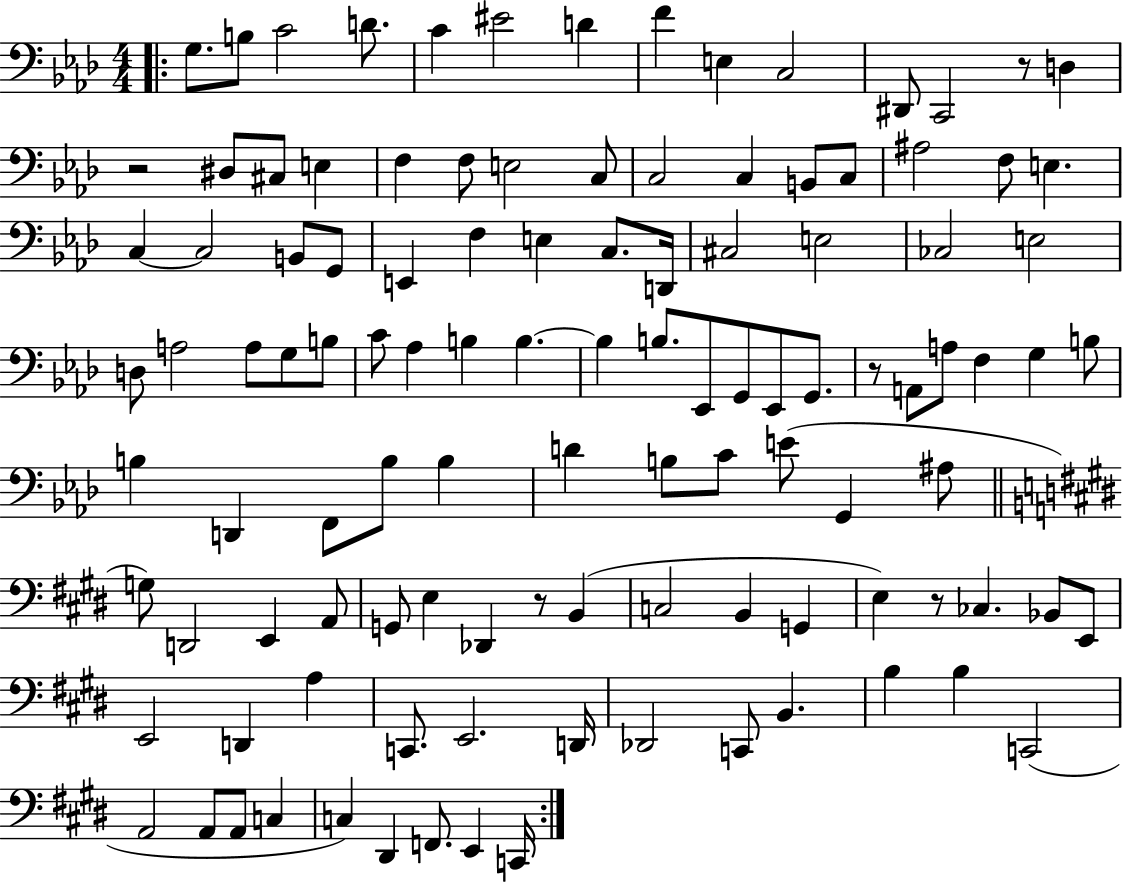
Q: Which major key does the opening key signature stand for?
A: Ab major